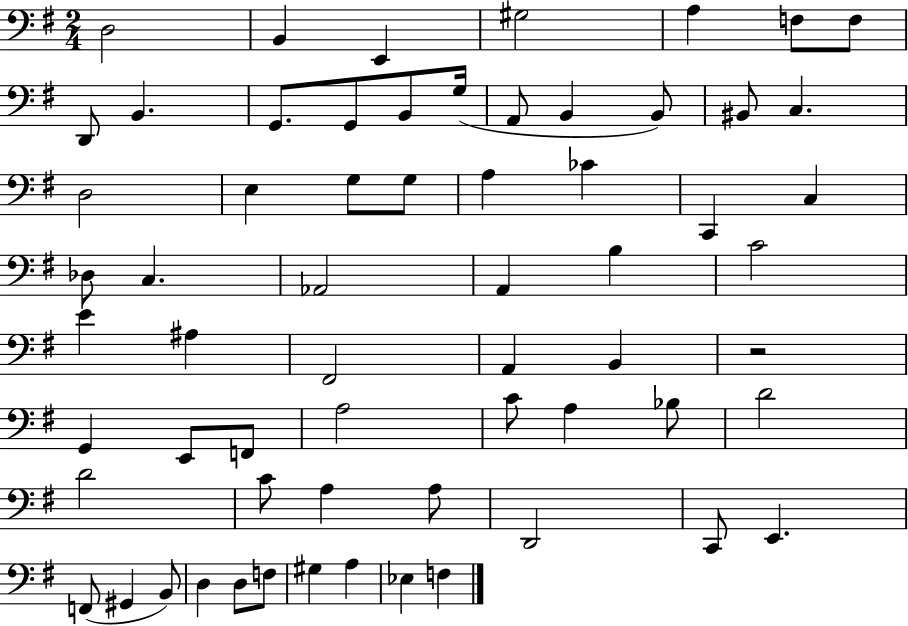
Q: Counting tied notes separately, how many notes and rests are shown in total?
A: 63